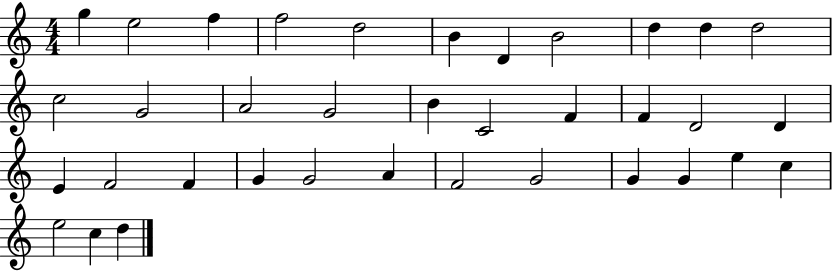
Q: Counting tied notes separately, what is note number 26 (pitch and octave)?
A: G4